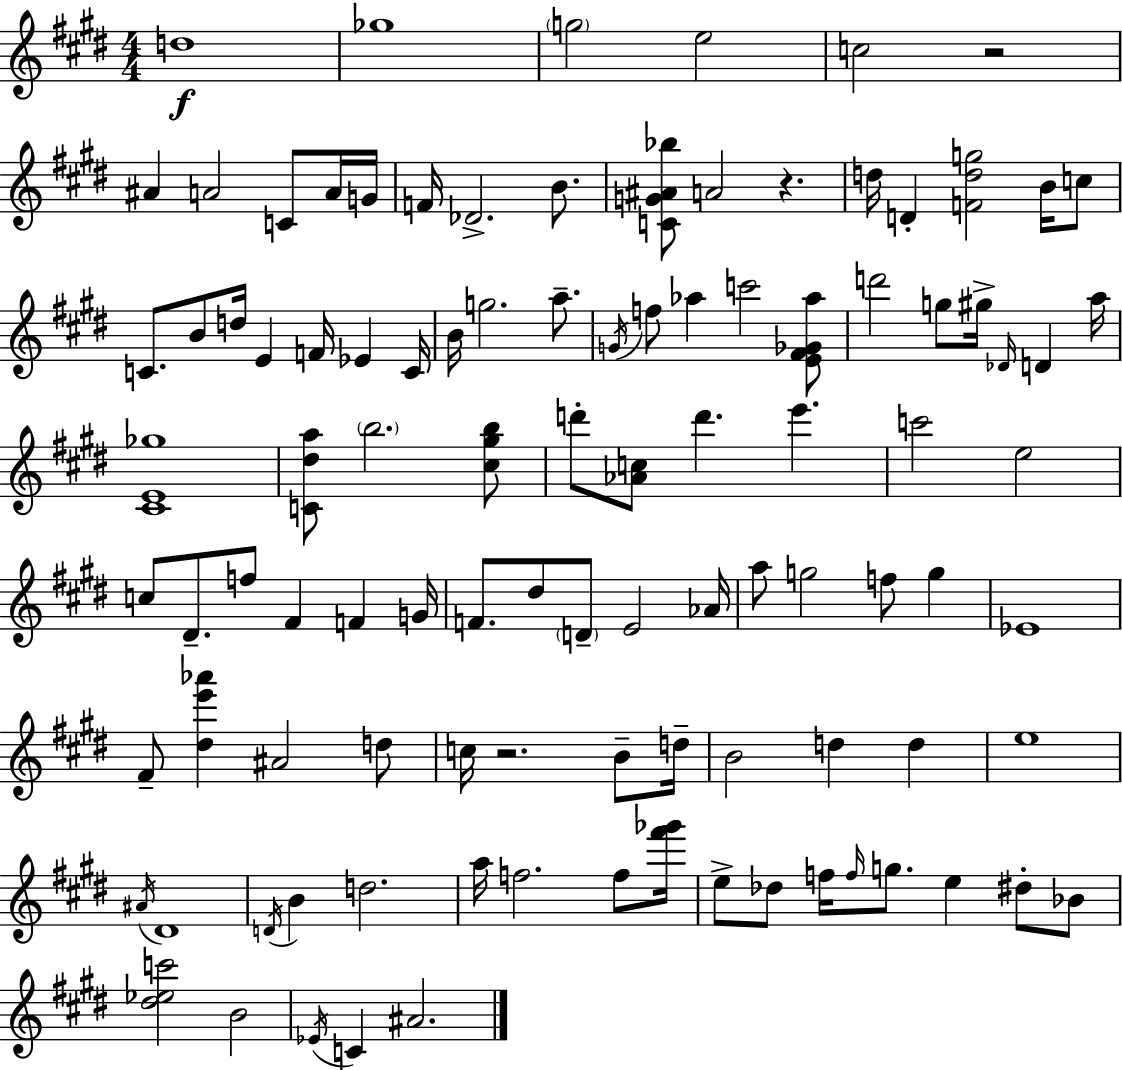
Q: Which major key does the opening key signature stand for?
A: E major